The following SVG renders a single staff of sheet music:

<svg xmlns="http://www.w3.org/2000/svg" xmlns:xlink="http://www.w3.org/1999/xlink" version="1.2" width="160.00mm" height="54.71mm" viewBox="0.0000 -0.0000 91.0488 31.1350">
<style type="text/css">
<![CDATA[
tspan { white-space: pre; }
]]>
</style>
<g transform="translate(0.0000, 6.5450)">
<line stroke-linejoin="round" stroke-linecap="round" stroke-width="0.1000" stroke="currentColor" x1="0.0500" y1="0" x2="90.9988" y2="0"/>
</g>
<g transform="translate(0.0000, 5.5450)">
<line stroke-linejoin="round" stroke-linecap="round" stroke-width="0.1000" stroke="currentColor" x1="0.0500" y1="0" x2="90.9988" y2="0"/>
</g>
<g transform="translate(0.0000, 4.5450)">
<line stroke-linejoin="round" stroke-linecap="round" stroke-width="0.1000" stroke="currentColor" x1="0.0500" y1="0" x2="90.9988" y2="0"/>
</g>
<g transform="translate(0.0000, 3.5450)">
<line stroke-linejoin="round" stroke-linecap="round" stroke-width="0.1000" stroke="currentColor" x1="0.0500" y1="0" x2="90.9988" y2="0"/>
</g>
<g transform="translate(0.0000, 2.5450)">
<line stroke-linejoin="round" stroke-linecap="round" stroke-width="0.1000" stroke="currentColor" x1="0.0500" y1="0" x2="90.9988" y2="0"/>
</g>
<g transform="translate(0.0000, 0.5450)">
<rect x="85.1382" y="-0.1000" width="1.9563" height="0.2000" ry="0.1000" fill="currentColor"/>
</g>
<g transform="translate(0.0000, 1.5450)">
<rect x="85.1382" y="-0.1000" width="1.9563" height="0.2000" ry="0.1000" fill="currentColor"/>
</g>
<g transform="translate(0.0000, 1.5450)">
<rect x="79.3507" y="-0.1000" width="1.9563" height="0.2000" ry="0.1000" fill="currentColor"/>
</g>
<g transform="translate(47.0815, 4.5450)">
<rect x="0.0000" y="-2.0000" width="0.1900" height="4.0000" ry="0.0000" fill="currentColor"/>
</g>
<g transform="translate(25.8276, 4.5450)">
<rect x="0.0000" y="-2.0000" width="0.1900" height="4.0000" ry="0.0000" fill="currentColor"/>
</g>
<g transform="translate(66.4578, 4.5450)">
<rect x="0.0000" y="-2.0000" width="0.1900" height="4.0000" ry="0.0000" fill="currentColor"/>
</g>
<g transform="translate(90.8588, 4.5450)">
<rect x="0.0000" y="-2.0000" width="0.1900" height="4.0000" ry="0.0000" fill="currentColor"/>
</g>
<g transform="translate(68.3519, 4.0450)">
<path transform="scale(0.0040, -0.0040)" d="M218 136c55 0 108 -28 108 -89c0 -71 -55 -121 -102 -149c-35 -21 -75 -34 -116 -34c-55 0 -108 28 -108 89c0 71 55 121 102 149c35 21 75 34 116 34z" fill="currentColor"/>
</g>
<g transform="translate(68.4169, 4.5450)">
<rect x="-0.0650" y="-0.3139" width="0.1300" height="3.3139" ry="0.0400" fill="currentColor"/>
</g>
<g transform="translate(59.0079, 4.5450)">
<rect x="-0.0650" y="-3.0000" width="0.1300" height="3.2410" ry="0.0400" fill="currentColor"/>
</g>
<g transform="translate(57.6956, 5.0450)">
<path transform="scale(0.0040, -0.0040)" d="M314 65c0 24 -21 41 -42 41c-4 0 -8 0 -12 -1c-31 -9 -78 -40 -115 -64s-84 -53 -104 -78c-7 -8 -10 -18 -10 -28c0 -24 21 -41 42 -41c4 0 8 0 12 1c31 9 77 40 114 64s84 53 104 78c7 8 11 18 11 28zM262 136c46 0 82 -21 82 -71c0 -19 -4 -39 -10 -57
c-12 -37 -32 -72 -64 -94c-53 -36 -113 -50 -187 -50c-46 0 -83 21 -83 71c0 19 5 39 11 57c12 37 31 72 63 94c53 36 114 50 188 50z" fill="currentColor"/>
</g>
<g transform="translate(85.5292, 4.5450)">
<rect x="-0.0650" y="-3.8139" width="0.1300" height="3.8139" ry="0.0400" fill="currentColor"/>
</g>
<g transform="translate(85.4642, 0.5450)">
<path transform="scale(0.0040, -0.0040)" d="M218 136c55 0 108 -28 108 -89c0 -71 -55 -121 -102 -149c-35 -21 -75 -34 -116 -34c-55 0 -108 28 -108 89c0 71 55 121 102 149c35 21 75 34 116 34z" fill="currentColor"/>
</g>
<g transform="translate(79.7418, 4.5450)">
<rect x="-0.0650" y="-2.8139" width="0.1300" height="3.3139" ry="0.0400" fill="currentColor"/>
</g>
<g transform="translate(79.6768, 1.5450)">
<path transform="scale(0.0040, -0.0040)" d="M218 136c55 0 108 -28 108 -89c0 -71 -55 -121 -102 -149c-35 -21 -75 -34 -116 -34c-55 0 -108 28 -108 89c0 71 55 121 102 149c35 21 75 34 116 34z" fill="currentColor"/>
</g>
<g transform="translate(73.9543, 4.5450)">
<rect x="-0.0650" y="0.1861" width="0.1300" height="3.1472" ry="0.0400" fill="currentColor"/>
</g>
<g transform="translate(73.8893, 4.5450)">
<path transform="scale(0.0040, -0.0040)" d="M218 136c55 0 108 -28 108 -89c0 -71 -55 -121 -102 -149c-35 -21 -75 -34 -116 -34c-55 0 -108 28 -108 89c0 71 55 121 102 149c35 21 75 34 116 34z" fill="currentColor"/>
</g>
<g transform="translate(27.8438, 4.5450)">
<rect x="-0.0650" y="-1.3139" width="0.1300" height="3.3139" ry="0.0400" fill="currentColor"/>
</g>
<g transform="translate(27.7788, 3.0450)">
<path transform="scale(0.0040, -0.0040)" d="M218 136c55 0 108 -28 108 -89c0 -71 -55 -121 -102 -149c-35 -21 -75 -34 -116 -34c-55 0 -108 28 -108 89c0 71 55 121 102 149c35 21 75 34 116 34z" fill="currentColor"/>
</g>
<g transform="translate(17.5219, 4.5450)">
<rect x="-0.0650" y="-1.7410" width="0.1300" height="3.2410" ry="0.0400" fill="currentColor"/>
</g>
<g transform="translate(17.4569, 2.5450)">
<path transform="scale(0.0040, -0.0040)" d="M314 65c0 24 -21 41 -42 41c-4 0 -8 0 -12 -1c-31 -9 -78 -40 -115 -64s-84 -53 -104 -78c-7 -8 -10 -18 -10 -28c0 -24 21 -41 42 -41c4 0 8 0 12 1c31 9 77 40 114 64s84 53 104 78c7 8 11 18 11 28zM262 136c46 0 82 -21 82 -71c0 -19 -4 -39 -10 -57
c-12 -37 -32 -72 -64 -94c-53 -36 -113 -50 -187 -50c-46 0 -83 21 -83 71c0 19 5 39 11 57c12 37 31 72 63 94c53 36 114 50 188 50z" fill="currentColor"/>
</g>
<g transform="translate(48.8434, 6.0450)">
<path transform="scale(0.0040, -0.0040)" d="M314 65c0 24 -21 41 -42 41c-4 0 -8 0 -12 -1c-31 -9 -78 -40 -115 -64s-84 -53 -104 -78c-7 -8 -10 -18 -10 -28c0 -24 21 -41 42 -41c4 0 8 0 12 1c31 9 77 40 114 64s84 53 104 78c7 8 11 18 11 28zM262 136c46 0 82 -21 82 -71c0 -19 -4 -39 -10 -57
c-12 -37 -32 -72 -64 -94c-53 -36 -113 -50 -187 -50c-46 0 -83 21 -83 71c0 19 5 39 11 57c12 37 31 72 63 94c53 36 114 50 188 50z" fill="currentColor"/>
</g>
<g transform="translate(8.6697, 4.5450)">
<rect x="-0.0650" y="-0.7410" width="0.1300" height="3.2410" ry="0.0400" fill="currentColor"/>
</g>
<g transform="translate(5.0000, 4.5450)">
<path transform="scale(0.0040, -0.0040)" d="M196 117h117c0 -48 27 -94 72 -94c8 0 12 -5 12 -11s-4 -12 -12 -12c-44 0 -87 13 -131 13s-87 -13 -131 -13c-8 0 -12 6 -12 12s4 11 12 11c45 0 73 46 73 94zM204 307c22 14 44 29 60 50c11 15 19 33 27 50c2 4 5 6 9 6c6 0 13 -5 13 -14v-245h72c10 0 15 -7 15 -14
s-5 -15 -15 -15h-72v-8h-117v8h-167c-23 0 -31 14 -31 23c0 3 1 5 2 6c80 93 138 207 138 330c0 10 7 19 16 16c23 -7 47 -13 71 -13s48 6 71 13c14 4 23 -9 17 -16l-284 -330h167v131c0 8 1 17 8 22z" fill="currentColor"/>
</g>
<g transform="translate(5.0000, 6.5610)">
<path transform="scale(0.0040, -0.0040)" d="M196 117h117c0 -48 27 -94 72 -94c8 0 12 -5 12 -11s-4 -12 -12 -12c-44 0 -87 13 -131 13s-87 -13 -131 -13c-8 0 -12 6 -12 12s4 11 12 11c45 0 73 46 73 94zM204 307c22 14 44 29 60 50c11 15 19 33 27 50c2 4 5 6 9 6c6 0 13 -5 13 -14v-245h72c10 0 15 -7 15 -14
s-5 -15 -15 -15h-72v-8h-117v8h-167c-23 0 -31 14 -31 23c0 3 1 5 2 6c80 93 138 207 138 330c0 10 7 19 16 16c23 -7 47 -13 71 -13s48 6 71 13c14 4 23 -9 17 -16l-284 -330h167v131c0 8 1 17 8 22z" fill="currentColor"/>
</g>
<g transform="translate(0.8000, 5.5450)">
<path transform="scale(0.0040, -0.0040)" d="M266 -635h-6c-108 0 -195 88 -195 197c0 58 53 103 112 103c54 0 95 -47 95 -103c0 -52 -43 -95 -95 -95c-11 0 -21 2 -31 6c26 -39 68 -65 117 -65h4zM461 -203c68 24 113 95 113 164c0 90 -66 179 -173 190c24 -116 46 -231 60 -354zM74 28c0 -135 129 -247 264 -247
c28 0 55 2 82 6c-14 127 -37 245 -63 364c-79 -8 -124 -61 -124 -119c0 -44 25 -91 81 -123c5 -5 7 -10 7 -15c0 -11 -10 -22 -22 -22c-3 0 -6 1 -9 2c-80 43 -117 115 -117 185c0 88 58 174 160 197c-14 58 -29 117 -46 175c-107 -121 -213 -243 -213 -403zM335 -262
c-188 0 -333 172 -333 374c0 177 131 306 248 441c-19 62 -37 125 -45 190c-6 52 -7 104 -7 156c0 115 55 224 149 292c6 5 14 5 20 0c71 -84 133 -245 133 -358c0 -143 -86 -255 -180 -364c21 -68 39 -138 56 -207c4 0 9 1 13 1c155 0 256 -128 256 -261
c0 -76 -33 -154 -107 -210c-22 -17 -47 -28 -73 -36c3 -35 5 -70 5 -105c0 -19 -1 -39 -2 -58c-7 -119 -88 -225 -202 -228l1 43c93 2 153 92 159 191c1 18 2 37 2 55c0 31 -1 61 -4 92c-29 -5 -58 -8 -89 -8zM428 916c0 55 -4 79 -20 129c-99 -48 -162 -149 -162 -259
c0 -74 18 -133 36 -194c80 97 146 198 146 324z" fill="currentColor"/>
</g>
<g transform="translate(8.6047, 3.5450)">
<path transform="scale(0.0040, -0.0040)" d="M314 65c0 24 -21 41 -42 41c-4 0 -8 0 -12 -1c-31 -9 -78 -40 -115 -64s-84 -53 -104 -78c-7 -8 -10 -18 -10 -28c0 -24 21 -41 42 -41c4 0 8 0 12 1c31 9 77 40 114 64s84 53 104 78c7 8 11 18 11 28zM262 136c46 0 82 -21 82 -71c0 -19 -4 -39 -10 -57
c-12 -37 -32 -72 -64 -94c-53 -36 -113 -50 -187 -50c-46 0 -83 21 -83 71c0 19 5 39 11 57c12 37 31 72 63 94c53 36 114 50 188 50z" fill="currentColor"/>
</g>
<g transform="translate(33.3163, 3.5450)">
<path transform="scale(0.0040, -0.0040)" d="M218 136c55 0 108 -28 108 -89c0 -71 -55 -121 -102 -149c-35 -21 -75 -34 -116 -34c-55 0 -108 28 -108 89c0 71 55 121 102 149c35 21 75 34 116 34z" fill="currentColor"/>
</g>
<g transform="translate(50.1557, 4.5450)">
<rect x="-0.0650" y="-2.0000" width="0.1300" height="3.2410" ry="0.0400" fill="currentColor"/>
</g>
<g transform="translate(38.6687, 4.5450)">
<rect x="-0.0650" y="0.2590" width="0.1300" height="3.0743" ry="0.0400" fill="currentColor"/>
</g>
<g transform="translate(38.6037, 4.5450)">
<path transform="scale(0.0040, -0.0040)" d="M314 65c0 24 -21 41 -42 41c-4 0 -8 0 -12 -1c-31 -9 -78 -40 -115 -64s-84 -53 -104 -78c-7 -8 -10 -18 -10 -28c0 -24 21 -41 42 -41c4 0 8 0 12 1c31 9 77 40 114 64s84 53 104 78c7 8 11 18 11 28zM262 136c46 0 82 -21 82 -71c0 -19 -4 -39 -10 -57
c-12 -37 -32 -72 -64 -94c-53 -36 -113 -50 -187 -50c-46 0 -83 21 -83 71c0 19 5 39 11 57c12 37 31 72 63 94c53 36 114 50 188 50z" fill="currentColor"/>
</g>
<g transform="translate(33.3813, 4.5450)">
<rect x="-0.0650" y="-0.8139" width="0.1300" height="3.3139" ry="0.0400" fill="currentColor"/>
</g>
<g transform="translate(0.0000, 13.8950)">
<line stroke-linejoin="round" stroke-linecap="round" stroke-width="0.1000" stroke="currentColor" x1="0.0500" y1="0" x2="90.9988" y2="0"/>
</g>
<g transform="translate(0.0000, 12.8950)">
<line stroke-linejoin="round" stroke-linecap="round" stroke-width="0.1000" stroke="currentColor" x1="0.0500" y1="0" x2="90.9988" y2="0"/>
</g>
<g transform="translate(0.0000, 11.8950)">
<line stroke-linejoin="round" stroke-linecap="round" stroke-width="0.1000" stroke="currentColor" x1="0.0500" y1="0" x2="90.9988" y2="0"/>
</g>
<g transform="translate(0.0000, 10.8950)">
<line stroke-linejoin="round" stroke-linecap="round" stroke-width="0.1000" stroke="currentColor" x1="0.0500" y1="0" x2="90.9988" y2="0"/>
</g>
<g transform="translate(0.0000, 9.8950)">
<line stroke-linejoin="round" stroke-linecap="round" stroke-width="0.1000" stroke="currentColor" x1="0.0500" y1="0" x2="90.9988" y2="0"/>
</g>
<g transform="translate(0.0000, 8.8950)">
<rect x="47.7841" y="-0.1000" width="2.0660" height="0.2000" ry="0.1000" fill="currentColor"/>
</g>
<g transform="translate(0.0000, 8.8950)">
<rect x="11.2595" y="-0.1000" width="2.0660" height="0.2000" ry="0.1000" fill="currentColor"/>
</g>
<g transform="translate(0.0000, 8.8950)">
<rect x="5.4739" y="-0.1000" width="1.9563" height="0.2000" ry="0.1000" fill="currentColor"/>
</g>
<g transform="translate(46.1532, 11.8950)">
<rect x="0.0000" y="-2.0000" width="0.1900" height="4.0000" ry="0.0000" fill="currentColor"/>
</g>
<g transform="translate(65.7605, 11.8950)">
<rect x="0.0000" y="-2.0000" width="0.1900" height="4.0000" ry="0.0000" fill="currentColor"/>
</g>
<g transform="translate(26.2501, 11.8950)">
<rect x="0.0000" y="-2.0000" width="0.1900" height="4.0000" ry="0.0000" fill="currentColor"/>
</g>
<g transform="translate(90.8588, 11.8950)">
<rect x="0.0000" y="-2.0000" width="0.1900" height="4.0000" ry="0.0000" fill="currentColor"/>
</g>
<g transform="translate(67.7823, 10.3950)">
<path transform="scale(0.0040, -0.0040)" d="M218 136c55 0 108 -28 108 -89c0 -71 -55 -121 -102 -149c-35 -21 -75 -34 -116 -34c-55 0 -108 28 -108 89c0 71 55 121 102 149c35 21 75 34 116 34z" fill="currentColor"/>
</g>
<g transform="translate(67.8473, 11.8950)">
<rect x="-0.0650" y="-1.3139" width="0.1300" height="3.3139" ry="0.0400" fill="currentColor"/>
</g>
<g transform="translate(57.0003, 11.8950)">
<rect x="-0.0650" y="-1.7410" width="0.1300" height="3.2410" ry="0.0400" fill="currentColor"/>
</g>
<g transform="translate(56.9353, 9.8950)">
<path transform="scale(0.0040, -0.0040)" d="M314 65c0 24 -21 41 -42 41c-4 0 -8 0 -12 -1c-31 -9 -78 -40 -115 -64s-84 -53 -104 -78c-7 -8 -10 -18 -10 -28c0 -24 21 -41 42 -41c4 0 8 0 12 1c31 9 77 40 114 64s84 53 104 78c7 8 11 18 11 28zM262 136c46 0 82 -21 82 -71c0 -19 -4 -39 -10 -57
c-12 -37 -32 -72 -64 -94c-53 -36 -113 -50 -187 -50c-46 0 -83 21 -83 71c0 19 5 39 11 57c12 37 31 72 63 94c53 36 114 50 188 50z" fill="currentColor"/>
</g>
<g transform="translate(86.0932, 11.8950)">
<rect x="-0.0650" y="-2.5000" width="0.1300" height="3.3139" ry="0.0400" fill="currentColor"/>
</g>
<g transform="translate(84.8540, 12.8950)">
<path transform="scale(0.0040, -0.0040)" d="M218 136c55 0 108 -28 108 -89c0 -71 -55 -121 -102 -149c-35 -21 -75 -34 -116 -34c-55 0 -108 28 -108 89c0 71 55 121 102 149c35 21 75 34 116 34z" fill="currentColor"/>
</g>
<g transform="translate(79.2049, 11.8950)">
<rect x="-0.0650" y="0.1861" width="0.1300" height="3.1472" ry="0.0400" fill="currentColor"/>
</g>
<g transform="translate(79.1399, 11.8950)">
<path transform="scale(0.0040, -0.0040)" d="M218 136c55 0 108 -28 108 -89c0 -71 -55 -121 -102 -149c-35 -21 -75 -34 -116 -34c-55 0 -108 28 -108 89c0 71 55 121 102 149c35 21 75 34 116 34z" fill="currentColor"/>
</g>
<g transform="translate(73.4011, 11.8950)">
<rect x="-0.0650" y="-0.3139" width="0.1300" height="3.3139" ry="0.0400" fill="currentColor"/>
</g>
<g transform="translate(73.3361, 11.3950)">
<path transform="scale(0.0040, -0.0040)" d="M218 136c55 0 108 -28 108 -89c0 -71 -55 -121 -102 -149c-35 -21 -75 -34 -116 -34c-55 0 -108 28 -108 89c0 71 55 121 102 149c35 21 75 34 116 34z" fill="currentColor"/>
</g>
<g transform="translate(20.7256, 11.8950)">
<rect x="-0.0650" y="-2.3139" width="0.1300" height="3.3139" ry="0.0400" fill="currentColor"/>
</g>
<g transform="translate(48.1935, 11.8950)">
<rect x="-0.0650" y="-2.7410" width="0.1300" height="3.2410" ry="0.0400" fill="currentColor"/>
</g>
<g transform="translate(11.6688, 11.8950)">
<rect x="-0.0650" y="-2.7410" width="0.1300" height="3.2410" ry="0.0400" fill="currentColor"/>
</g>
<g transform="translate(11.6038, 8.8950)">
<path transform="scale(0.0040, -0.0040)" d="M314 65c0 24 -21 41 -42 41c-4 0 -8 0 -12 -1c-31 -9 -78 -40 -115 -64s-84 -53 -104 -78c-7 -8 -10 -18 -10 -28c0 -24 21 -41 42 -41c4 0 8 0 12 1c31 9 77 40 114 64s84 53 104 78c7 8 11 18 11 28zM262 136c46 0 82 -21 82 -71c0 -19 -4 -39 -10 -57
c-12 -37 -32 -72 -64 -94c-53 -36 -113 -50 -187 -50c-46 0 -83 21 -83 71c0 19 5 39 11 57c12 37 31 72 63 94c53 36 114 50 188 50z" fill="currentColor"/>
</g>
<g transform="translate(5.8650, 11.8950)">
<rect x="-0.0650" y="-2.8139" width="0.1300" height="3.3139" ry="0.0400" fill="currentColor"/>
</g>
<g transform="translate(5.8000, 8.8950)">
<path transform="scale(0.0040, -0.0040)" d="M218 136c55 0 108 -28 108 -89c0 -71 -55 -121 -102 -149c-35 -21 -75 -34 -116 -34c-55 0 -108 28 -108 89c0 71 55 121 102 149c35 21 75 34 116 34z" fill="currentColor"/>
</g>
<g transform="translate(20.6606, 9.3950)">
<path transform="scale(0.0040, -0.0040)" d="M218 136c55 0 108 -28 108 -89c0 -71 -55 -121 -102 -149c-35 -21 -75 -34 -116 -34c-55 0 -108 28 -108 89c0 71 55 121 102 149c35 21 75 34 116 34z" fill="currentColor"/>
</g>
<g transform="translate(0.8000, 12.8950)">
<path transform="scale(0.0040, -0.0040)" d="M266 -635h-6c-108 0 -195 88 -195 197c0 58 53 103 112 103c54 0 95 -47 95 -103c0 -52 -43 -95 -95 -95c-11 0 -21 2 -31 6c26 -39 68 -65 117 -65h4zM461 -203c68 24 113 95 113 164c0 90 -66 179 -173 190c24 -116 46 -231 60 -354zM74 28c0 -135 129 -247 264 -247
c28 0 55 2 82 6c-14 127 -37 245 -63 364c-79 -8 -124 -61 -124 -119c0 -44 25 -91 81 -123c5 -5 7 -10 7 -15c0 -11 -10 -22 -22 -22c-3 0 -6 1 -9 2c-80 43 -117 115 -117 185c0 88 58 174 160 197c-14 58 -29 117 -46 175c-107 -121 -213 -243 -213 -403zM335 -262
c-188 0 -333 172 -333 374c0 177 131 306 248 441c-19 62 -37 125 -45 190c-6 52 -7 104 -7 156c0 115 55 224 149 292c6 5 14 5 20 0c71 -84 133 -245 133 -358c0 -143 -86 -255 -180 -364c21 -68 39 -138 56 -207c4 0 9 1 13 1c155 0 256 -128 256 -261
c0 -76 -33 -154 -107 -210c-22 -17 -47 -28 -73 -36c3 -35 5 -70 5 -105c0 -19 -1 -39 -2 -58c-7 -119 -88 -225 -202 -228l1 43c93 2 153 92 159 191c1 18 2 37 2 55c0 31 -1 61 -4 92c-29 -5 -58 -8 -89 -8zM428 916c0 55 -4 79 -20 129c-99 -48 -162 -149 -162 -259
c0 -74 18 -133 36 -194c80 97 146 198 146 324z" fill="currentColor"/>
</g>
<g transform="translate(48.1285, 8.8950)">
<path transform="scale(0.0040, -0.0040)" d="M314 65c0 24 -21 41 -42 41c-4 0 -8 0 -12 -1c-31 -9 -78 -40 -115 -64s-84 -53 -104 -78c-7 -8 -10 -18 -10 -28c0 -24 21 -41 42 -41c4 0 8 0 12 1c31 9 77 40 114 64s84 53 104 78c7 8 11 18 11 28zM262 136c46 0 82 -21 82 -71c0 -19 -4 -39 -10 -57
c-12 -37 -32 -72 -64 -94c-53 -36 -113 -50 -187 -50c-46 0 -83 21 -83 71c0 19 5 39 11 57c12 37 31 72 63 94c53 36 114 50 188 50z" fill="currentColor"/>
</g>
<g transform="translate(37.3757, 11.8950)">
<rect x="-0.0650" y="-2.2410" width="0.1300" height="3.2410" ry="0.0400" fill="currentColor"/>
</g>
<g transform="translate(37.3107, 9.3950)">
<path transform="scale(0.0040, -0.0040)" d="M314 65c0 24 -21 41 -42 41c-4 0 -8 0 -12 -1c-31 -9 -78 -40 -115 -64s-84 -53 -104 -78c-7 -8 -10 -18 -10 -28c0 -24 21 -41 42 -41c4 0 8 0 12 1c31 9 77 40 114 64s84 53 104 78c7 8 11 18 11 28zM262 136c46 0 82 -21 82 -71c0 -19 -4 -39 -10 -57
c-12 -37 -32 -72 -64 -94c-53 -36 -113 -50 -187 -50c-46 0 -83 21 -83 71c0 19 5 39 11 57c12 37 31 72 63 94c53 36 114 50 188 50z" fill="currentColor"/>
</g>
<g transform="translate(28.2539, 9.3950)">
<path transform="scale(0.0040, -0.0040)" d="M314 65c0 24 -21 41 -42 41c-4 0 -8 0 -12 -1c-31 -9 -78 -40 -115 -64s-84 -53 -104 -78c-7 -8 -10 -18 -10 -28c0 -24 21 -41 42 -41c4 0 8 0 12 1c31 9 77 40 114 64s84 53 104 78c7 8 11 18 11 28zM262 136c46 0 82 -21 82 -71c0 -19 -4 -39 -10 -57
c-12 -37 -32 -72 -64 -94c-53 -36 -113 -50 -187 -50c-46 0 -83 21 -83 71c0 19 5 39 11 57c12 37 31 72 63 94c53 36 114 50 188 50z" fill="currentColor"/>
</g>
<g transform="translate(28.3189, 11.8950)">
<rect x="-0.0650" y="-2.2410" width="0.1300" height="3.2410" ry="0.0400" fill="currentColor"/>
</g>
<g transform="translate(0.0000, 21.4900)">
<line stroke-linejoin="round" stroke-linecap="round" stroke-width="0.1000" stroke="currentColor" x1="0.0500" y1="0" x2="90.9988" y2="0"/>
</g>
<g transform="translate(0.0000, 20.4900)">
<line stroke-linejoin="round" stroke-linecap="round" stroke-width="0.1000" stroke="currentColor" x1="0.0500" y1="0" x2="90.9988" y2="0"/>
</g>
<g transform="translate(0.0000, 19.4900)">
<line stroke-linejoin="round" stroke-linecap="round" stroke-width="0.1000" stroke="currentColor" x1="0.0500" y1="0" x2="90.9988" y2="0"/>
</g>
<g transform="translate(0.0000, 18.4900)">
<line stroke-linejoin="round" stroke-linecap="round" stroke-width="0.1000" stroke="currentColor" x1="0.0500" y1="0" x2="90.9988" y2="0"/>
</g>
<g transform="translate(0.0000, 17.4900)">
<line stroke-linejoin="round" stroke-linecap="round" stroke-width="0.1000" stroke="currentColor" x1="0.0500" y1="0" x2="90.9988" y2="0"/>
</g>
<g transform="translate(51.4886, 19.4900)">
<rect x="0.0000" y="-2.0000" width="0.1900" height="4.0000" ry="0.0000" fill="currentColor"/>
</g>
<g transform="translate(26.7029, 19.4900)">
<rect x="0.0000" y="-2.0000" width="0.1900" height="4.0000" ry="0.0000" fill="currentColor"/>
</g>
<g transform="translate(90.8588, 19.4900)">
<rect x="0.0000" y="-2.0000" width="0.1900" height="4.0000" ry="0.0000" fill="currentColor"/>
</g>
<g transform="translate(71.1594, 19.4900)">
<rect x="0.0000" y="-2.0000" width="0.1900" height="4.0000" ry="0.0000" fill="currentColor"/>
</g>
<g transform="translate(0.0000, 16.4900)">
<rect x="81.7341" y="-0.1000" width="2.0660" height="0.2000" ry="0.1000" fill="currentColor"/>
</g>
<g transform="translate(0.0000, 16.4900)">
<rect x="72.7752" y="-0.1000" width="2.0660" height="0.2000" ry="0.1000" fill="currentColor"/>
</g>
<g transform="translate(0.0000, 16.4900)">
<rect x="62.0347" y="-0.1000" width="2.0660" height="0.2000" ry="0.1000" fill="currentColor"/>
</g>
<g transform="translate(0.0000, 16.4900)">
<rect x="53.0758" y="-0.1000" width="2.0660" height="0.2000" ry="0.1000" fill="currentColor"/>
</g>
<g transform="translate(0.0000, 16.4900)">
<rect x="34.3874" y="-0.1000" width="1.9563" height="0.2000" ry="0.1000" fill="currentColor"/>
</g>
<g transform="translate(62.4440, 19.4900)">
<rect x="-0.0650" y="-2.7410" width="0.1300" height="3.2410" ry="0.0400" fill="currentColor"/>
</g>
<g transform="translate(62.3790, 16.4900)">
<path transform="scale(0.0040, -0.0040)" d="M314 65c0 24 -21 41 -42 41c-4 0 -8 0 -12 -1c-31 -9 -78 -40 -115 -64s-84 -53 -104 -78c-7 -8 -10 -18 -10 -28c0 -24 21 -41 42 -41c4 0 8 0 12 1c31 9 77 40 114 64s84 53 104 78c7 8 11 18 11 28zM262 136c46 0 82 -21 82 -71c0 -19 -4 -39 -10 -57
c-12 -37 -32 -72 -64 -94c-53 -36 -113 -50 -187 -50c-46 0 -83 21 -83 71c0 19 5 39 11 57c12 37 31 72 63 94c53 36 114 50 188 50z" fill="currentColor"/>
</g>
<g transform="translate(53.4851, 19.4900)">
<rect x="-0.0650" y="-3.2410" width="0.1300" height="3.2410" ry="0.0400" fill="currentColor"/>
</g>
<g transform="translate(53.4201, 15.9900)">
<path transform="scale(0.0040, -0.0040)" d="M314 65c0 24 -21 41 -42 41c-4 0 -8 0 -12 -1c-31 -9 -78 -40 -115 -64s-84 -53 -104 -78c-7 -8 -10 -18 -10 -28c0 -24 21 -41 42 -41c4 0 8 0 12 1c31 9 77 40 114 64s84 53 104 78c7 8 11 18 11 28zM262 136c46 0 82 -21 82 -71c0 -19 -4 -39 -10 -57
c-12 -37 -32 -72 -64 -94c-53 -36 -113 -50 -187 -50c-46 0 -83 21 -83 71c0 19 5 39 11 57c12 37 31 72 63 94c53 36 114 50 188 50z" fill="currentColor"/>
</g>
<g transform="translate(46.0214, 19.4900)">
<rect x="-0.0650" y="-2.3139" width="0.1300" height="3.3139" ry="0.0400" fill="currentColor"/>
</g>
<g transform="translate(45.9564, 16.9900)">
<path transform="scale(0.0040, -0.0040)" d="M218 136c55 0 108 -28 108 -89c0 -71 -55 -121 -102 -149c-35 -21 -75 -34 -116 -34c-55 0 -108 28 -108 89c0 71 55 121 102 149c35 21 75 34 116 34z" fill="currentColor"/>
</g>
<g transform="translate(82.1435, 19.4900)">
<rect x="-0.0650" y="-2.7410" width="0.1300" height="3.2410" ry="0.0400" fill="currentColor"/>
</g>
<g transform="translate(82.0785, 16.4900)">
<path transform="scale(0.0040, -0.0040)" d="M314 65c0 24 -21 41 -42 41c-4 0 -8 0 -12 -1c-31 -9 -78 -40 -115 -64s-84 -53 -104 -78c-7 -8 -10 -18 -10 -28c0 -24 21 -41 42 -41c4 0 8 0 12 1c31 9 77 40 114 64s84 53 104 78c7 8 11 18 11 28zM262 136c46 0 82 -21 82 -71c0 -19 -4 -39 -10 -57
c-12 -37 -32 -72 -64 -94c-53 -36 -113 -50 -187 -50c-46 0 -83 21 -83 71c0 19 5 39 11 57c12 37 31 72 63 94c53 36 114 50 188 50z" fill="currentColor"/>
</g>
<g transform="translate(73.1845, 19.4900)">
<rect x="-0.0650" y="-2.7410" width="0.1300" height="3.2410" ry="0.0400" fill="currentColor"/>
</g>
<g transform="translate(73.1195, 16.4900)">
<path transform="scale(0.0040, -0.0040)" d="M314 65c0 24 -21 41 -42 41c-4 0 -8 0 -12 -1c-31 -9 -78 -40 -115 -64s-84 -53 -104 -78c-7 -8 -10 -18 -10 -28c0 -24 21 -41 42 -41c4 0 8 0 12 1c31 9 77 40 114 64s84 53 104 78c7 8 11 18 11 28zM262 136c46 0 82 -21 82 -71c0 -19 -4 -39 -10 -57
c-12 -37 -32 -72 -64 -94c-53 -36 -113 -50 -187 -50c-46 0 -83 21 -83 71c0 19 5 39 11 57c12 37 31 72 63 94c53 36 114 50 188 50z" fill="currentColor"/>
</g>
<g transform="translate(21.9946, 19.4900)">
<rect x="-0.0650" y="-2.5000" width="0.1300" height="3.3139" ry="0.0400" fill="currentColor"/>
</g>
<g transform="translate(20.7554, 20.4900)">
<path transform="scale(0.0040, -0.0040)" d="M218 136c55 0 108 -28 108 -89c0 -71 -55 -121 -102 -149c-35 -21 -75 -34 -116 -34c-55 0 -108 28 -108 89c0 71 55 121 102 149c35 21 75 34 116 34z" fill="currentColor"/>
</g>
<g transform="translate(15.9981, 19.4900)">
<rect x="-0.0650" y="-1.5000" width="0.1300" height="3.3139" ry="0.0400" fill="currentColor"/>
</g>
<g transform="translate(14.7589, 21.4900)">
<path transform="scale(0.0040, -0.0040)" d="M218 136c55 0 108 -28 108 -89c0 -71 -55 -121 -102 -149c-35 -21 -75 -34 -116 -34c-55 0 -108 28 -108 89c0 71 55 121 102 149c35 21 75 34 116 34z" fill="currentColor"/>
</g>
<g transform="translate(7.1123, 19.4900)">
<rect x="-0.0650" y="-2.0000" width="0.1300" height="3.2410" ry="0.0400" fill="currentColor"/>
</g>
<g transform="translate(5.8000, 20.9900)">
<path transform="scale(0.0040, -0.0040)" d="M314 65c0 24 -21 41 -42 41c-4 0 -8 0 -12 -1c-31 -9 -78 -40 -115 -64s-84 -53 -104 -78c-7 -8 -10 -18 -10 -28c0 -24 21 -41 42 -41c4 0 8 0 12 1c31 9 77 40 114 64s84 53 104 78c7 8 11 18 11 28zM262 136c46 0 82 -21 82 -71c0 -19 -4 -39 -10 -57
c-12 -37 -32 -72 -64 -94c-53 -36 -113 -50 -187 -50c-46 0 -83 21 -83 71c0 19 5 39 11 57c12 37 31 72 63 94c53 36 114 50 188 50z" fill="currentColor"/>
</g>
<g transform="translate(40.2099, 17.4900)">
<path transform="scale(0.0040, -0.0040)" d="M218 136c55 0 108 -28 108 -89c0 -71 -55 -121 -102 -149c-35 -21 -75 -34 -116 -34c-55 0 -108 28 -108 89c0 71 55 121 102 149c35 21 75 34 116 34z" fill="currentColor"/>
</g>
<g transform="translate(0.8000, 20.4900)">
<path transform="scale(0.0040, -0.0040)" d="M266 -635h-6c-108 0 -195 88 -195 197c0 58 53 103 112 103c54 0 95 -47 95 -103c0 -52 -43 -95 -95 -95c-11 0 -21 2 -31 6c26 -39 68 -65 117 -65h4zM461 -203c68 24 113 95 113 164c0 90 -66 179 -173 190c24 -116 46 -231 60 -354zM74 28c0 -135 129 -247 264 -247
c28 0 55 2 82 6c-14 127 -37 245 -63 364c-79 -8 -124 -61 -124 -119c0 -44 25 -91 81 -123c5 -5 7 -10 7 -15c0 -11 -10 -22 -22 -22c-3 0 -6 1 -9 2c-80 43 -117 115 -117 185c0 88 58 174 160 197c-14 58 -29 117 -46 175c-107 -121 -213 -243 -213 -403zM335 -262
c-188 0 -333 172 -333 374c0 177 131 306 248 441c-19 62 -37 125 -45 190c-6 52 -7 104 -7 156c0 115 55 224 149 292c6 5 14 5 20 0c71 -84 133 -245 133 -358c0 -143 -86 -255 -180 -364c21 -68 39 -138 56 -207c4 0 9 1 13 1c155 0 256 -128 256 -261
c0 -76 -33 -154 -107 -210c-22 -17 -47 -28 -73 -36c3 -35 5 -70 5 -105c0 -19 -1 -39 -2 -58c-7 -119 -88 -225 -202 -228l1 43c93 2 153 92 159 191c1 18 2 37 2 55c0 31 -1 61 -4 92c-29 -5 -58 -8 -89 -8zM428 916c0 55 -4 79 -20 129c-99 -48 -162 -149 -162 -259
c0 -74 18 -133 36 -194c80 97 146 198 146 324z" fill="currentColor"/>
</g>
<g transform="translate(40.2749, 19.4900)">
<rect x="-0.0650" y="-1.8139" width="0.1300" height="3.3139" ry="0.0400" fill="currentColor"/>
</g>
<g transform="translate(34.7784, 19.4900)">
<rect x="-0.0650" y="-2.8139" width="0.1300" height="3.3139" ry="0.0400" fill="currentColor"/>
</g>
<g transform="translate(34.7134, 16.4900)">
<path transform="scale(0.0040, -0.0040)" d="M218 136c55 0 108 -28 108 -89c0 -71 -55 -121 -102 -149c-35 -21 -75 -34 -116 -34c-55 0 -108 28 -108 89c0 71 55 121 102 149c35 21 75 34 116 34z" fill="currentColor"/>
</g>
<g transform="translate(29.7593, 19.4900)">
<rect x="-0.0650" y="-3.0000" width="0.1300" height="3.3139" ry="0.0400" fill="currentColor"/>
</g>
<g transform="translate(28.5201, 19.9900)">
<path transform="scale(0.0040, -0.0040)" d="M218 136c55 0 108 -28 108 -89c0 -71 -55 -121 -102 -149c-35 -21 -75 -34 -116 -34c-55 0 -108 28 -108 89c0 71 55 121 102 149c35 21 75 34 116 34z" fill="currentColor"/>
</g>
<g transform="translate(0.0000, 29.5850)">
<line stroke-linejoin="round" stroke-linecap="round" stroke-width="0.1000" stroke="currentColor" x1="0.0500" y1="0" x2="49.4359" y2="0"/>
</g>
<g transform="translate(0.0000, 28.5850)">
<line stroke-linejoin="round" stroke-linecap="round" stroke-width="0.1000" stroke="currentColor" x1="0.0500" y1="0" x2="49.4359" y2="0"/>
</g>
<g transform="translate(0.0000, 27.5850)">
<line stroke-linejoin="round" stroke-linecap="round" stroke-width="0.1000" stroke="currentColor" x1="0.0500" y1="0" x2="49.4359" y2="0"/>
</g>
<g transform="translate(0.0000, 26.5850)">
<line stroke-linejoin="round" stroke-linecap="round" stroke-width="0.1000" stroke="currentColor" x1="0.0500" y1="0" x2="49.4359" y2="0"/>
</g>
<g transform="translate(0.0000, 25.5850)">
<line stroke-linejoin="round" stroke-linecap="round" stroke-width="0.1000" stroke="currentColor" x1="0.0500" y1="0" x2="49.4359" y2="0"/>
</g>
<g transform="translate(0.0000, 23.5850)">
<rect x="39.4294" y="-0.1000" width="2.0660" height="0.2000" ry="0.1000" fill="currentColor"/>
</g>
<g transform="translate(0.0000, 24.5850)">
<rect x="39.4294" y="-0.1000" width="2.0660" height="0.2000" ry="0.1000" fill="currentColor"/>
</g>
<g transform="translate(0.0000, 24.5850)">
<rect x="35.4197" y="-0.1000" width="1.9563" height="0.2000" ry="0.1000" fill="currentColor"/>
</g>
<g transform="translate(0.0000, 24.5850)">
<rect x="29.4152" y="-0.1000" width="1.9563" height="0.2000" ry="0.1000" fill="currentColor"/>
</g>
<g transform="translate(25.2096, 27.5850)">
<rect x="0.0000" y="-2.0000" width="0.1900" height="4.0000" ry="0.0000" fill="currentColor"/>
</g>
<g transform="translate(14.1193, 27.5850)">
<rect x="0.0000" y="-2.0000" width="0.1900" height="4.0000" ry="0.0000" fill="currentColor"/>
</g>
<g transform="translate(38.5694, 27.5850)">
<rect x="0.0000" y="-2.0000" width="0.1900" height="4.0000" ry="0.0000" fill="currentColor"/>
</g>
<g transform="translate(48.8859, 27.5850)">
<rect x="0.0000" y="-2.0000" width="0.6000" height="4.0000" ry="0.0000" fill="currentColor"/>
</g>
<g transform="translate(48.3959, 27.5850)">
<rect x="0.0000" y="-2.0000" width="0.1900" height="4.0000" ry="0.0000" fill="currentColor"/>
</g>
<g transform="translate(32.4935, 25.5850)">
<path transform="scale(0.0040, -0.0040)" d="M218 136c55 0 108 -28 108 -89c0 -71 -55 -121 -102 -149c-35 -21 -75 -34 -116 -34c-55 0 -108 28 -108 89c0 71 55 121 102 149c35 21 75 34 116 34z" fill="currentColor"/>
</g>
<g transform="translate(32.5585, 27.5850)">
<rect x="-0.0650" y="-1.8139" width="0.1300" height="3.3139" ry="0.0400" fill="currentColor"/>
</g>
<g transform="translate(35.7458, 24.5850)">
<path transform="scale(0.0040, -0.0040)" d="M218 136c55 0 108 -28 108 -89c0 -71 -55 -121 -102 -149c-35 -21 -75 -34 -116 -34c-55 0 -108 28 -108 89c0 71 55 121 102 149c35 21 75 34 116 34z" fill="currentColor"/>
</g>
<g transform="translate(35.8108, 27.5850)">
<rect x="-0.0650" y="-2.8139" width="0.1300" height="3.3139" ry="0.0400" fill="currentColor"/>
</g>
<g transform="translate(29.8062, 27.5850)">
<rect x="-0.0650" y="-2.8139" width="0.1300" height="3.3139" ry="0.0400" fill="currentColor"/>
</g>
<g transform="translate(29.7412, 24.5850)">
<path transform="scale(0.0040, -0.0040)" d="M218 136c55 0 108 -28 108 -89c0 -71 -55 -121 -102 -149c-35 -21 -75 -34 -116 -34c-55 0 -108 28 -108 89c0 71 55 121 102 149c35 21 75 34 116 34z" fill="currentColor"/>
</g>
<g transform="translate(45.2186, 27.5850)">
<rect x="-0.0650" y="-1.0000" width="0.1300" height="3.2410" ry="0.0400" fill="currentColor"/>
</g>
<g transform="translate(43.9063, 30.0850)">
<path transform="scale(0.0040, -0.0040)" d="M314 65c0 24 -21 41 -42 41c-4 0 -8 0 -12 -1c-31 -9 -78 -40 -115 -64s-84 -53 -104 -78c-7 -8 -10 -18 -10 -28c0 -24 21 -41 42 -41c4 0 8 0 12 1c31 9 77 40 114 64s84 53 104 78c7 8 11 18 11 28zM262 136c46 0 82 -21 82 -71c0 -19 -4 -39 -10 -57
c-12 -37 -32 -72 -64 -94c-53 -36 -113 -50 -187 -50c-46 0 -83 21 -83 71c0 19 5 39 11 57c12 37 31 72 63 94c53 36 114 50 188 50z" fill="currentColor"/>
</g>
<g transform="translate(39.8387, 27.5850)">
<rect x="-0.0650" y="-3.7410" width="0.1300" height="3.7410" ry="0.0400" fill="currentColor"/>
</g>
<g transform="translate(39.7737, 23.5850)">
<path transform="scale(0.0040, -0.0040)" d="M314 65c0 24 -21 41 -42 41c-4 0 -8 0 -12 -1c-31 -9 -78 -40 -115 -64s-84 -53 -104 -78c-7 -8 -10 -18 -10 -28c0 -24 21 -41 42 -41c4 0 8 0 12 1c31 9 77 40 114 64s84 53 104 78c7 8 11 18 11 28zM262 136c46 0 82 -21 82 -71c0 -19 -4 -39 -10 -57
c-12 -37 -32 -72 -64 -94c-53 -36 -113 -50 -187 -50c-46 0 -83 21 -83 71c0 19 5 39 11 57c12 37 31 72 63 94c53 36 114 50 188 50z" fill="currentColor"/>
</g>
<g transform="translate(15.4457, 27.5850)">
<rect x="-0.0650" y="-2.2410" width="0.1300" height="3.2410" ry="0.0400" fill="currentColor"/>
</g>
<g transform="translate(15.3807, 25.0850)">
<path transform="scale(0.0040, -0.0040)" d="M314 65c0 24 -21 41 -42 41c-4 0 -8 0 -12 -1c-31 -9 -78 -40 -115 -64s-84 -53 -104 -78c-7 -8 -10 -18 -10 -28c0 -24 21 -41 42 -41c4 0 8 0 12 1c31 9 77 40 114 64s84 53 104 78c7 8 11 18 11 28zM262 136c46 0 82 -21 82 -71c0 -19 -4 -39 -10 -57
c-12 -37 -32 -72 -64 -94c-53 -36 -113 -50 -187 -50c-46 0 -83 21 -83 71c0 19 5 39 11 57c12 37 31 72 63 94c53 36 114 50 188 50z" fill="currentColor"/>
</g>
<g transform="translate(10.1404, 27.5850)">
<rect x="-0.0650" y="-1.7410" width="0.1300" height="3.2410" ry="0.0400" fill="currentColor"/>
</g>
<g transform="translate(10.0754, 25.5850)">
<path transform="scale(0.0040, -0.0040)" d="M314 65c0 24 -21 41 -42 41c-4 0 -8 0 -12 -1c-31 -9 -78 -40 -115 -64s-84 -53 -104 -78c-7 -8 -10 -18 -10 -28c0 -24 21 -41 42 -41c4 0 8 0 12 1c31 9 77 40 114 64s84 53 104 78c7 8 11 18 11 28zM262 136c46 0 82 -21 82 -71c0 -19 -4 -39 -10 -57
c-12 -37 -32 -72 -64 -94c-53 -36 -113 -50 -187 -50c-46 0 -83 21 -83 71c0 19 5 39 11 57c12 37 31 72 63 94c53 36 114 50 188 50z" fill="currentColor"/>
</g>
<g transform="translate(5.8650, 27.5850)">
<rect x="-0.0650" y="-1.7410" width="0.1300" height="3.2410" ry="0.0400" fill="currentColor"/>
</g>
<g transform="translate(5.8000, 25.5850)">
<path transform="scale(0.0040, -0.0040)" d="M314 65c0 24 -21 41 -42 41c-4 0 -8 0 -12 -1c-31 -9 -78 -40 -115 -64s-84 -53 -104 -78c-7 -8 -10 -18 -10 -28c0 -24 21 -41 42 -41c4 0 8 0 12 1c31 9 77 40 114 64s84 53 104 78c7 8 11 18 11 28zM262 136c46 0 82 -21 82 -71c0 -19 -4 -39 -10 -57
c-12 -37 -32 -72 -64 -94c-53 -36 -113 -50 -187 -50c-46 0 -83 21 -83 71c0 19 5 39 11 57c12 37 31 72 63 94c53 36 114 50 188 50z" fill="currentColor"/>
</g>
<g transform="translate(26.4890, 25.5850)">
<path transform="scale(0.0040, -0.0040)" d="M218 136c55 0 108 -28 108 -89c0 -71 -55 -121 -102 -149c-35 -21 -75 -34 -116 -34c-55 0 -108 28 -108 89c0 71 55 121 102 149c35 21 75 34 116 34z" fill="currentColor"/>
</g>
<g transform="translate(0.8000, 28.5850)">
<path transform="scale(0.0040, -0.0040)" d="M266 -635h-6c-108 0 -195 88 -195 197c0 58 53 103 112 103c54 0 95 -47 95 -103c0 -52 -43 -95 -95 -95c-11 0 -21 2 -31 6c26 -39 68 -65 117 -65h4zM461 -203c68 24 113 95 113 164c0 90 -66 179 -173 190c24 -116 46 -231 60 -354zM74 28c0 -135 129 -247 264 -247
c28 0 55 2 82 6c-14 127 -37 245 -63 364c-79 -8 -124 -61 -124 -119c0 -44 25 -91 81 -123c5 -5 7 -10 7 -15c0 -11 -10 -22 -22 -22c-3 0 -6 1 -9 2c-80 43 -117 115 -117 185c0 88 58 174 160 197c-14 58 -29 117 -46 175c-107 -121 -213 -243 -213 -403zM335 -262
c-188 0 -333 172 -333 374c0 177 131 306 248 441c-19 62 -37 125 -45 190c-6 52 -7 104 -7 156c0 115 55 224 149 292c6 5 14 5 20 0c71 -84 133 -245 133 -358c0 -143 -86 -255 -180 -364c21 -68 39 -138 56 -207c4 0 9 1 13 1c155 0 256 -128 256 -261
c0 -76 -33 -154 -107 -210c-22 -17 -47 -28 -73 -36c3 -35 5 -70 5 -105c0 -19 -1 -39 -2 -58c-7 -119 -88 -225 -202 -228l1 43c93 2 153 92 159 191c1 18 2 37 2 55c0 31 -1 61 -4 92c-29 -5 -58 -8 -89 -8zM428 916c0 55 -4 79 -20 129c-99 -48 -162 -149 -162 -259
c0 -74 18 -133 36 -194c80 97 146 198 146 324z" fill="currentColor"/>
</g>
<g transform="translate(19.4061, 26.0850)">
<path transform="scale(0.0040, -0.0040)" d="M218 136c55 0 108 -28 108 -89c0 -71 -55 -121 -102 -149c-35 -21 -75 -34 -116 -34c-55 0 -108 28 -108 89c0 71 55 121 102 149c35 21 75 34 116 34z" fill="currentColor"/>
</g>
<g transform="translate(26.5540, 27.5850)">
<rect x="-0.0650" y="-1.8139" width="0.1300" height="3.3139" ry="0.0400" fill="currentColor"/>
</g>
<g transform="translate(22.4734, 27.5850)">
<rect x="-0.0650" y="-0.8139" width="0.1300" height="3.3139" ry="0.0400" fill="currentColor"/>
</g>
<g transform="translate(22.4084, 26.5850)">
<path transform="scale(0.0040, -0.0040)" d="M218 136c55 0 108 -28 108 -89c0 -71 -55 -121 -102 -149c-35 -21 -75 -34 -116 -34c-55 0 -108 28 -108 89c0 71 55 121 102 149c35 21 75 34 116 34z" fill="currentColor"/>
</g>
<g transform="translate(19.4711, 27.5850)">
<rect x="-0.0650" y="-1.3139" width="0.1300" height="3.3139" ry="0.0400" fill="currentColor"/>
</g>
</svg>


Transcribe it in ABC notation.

X:1
T:
M:4/4
L:1/8
K:C
d4 f4 | e2 d2 B4 | F4 A4 | c2 B2 a2 c'2 |
a2 a4 g2 | g4 g4 | a4 f4 | e2 c2 B2 G2 |
F4 E2 G2 | A2 a2 f2 g2 | b4 a4 | a4 a4 |
f4 f4 | g4 e2 d2 | f2 a2 f2 a2 | c'4 D4 |]